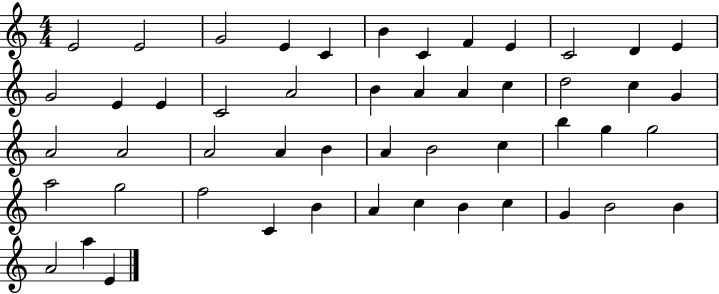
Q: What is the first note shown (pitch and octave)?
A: E4